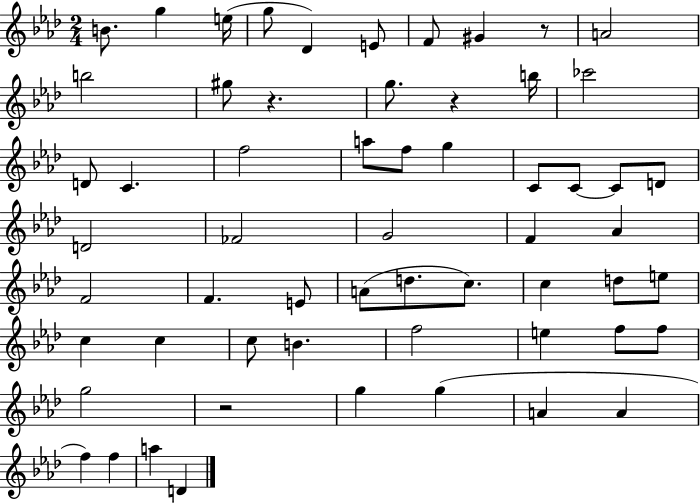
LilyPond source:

{
  \clef treble
  \numericTimeSignature
  \time 2/4
  \key aes \major
  b'8. g''4 e''16( | g''8 des'4) e'8 | f'8 gis'4 r8 | a'2 | \break b''2 | gis''8 r4. | g''8. r4 b''16 | ces'''2 | \break d'8 c'4. | f''2 | a''8 f''8 g''4 | c'8 c'8~ c'8 d'8 | \break d'2 | fes'2 | g'2 | f'4 aes'4 | \break f'2 | f'4. e'8 | a'8( d''8. c''8.) | c''4 d''8 e''8 | \break c''4 c''4 | c''8 b'4. | f''2 | e''4 f''8 f''8 | \break g''2 | r2 | g''4 g''4( | a'4 a'4 | \break f''4) f''4 | a''4 d'4 | \bar "|."
}